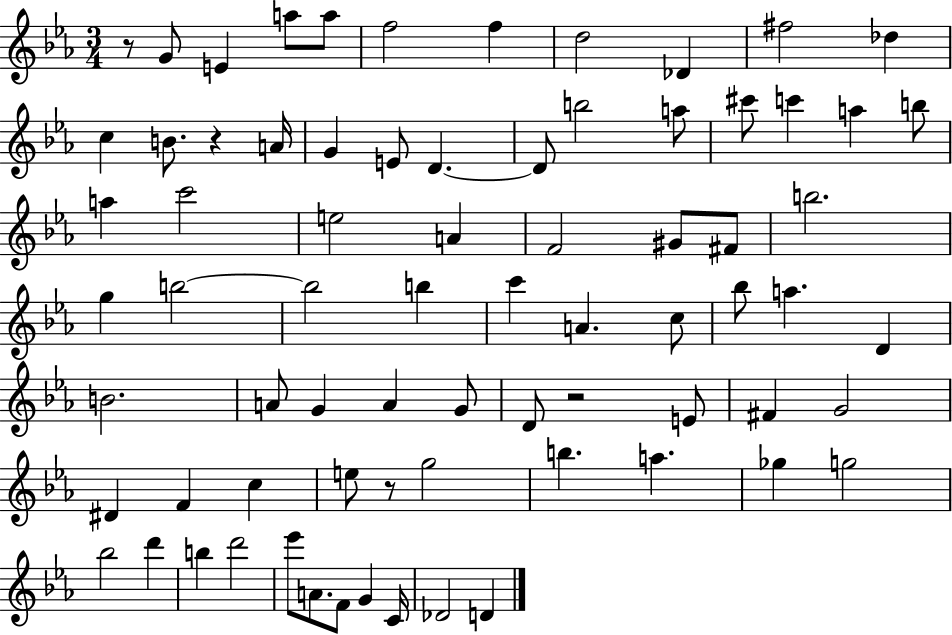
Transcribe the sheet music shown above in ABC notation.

X:1
T:
M:3/4
L:1/8
K:Eb
z G =E2 =a =a | f4 f2 | d4 _D2 | ^f4 _d2 |
c2 =B3/2 z2 =A/2 | G2 =E D3- | D =b4 =a | ^c' =c'2 =a2 =b |
=a2 c'4 | =e4 =A2 | F4 ^G ^F | =b6 |
g2 =b4- | =b4 =b2 | c'2 =A3 c | b =a3 D2 |
=B6 | =A G2 =A2 G | D z4 =E | ^F2 G4 |
^D2 F2 c2 | =e z g4 | =b3 =a3 | _g2 =g4 |
b4 d'2 | =b2 d'4 | e' =A3/2 F G2 C/2 | _D4 =D2 |]